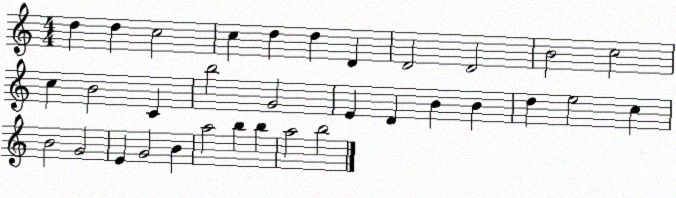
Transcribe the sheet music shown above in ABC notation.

X:1
T:
M:4/4
L:1/8
K:C
d2 d2 c4 | c2 d2 d2 D2 | D4 D4 | B4 c4 |
c2 B4 C2 | b4 G4 | E2 D2 B2 B2 | d2 e4 c2 |
B4 G4 | E2 G4 B2 | a4 b2 b2 | a4 b4 |]